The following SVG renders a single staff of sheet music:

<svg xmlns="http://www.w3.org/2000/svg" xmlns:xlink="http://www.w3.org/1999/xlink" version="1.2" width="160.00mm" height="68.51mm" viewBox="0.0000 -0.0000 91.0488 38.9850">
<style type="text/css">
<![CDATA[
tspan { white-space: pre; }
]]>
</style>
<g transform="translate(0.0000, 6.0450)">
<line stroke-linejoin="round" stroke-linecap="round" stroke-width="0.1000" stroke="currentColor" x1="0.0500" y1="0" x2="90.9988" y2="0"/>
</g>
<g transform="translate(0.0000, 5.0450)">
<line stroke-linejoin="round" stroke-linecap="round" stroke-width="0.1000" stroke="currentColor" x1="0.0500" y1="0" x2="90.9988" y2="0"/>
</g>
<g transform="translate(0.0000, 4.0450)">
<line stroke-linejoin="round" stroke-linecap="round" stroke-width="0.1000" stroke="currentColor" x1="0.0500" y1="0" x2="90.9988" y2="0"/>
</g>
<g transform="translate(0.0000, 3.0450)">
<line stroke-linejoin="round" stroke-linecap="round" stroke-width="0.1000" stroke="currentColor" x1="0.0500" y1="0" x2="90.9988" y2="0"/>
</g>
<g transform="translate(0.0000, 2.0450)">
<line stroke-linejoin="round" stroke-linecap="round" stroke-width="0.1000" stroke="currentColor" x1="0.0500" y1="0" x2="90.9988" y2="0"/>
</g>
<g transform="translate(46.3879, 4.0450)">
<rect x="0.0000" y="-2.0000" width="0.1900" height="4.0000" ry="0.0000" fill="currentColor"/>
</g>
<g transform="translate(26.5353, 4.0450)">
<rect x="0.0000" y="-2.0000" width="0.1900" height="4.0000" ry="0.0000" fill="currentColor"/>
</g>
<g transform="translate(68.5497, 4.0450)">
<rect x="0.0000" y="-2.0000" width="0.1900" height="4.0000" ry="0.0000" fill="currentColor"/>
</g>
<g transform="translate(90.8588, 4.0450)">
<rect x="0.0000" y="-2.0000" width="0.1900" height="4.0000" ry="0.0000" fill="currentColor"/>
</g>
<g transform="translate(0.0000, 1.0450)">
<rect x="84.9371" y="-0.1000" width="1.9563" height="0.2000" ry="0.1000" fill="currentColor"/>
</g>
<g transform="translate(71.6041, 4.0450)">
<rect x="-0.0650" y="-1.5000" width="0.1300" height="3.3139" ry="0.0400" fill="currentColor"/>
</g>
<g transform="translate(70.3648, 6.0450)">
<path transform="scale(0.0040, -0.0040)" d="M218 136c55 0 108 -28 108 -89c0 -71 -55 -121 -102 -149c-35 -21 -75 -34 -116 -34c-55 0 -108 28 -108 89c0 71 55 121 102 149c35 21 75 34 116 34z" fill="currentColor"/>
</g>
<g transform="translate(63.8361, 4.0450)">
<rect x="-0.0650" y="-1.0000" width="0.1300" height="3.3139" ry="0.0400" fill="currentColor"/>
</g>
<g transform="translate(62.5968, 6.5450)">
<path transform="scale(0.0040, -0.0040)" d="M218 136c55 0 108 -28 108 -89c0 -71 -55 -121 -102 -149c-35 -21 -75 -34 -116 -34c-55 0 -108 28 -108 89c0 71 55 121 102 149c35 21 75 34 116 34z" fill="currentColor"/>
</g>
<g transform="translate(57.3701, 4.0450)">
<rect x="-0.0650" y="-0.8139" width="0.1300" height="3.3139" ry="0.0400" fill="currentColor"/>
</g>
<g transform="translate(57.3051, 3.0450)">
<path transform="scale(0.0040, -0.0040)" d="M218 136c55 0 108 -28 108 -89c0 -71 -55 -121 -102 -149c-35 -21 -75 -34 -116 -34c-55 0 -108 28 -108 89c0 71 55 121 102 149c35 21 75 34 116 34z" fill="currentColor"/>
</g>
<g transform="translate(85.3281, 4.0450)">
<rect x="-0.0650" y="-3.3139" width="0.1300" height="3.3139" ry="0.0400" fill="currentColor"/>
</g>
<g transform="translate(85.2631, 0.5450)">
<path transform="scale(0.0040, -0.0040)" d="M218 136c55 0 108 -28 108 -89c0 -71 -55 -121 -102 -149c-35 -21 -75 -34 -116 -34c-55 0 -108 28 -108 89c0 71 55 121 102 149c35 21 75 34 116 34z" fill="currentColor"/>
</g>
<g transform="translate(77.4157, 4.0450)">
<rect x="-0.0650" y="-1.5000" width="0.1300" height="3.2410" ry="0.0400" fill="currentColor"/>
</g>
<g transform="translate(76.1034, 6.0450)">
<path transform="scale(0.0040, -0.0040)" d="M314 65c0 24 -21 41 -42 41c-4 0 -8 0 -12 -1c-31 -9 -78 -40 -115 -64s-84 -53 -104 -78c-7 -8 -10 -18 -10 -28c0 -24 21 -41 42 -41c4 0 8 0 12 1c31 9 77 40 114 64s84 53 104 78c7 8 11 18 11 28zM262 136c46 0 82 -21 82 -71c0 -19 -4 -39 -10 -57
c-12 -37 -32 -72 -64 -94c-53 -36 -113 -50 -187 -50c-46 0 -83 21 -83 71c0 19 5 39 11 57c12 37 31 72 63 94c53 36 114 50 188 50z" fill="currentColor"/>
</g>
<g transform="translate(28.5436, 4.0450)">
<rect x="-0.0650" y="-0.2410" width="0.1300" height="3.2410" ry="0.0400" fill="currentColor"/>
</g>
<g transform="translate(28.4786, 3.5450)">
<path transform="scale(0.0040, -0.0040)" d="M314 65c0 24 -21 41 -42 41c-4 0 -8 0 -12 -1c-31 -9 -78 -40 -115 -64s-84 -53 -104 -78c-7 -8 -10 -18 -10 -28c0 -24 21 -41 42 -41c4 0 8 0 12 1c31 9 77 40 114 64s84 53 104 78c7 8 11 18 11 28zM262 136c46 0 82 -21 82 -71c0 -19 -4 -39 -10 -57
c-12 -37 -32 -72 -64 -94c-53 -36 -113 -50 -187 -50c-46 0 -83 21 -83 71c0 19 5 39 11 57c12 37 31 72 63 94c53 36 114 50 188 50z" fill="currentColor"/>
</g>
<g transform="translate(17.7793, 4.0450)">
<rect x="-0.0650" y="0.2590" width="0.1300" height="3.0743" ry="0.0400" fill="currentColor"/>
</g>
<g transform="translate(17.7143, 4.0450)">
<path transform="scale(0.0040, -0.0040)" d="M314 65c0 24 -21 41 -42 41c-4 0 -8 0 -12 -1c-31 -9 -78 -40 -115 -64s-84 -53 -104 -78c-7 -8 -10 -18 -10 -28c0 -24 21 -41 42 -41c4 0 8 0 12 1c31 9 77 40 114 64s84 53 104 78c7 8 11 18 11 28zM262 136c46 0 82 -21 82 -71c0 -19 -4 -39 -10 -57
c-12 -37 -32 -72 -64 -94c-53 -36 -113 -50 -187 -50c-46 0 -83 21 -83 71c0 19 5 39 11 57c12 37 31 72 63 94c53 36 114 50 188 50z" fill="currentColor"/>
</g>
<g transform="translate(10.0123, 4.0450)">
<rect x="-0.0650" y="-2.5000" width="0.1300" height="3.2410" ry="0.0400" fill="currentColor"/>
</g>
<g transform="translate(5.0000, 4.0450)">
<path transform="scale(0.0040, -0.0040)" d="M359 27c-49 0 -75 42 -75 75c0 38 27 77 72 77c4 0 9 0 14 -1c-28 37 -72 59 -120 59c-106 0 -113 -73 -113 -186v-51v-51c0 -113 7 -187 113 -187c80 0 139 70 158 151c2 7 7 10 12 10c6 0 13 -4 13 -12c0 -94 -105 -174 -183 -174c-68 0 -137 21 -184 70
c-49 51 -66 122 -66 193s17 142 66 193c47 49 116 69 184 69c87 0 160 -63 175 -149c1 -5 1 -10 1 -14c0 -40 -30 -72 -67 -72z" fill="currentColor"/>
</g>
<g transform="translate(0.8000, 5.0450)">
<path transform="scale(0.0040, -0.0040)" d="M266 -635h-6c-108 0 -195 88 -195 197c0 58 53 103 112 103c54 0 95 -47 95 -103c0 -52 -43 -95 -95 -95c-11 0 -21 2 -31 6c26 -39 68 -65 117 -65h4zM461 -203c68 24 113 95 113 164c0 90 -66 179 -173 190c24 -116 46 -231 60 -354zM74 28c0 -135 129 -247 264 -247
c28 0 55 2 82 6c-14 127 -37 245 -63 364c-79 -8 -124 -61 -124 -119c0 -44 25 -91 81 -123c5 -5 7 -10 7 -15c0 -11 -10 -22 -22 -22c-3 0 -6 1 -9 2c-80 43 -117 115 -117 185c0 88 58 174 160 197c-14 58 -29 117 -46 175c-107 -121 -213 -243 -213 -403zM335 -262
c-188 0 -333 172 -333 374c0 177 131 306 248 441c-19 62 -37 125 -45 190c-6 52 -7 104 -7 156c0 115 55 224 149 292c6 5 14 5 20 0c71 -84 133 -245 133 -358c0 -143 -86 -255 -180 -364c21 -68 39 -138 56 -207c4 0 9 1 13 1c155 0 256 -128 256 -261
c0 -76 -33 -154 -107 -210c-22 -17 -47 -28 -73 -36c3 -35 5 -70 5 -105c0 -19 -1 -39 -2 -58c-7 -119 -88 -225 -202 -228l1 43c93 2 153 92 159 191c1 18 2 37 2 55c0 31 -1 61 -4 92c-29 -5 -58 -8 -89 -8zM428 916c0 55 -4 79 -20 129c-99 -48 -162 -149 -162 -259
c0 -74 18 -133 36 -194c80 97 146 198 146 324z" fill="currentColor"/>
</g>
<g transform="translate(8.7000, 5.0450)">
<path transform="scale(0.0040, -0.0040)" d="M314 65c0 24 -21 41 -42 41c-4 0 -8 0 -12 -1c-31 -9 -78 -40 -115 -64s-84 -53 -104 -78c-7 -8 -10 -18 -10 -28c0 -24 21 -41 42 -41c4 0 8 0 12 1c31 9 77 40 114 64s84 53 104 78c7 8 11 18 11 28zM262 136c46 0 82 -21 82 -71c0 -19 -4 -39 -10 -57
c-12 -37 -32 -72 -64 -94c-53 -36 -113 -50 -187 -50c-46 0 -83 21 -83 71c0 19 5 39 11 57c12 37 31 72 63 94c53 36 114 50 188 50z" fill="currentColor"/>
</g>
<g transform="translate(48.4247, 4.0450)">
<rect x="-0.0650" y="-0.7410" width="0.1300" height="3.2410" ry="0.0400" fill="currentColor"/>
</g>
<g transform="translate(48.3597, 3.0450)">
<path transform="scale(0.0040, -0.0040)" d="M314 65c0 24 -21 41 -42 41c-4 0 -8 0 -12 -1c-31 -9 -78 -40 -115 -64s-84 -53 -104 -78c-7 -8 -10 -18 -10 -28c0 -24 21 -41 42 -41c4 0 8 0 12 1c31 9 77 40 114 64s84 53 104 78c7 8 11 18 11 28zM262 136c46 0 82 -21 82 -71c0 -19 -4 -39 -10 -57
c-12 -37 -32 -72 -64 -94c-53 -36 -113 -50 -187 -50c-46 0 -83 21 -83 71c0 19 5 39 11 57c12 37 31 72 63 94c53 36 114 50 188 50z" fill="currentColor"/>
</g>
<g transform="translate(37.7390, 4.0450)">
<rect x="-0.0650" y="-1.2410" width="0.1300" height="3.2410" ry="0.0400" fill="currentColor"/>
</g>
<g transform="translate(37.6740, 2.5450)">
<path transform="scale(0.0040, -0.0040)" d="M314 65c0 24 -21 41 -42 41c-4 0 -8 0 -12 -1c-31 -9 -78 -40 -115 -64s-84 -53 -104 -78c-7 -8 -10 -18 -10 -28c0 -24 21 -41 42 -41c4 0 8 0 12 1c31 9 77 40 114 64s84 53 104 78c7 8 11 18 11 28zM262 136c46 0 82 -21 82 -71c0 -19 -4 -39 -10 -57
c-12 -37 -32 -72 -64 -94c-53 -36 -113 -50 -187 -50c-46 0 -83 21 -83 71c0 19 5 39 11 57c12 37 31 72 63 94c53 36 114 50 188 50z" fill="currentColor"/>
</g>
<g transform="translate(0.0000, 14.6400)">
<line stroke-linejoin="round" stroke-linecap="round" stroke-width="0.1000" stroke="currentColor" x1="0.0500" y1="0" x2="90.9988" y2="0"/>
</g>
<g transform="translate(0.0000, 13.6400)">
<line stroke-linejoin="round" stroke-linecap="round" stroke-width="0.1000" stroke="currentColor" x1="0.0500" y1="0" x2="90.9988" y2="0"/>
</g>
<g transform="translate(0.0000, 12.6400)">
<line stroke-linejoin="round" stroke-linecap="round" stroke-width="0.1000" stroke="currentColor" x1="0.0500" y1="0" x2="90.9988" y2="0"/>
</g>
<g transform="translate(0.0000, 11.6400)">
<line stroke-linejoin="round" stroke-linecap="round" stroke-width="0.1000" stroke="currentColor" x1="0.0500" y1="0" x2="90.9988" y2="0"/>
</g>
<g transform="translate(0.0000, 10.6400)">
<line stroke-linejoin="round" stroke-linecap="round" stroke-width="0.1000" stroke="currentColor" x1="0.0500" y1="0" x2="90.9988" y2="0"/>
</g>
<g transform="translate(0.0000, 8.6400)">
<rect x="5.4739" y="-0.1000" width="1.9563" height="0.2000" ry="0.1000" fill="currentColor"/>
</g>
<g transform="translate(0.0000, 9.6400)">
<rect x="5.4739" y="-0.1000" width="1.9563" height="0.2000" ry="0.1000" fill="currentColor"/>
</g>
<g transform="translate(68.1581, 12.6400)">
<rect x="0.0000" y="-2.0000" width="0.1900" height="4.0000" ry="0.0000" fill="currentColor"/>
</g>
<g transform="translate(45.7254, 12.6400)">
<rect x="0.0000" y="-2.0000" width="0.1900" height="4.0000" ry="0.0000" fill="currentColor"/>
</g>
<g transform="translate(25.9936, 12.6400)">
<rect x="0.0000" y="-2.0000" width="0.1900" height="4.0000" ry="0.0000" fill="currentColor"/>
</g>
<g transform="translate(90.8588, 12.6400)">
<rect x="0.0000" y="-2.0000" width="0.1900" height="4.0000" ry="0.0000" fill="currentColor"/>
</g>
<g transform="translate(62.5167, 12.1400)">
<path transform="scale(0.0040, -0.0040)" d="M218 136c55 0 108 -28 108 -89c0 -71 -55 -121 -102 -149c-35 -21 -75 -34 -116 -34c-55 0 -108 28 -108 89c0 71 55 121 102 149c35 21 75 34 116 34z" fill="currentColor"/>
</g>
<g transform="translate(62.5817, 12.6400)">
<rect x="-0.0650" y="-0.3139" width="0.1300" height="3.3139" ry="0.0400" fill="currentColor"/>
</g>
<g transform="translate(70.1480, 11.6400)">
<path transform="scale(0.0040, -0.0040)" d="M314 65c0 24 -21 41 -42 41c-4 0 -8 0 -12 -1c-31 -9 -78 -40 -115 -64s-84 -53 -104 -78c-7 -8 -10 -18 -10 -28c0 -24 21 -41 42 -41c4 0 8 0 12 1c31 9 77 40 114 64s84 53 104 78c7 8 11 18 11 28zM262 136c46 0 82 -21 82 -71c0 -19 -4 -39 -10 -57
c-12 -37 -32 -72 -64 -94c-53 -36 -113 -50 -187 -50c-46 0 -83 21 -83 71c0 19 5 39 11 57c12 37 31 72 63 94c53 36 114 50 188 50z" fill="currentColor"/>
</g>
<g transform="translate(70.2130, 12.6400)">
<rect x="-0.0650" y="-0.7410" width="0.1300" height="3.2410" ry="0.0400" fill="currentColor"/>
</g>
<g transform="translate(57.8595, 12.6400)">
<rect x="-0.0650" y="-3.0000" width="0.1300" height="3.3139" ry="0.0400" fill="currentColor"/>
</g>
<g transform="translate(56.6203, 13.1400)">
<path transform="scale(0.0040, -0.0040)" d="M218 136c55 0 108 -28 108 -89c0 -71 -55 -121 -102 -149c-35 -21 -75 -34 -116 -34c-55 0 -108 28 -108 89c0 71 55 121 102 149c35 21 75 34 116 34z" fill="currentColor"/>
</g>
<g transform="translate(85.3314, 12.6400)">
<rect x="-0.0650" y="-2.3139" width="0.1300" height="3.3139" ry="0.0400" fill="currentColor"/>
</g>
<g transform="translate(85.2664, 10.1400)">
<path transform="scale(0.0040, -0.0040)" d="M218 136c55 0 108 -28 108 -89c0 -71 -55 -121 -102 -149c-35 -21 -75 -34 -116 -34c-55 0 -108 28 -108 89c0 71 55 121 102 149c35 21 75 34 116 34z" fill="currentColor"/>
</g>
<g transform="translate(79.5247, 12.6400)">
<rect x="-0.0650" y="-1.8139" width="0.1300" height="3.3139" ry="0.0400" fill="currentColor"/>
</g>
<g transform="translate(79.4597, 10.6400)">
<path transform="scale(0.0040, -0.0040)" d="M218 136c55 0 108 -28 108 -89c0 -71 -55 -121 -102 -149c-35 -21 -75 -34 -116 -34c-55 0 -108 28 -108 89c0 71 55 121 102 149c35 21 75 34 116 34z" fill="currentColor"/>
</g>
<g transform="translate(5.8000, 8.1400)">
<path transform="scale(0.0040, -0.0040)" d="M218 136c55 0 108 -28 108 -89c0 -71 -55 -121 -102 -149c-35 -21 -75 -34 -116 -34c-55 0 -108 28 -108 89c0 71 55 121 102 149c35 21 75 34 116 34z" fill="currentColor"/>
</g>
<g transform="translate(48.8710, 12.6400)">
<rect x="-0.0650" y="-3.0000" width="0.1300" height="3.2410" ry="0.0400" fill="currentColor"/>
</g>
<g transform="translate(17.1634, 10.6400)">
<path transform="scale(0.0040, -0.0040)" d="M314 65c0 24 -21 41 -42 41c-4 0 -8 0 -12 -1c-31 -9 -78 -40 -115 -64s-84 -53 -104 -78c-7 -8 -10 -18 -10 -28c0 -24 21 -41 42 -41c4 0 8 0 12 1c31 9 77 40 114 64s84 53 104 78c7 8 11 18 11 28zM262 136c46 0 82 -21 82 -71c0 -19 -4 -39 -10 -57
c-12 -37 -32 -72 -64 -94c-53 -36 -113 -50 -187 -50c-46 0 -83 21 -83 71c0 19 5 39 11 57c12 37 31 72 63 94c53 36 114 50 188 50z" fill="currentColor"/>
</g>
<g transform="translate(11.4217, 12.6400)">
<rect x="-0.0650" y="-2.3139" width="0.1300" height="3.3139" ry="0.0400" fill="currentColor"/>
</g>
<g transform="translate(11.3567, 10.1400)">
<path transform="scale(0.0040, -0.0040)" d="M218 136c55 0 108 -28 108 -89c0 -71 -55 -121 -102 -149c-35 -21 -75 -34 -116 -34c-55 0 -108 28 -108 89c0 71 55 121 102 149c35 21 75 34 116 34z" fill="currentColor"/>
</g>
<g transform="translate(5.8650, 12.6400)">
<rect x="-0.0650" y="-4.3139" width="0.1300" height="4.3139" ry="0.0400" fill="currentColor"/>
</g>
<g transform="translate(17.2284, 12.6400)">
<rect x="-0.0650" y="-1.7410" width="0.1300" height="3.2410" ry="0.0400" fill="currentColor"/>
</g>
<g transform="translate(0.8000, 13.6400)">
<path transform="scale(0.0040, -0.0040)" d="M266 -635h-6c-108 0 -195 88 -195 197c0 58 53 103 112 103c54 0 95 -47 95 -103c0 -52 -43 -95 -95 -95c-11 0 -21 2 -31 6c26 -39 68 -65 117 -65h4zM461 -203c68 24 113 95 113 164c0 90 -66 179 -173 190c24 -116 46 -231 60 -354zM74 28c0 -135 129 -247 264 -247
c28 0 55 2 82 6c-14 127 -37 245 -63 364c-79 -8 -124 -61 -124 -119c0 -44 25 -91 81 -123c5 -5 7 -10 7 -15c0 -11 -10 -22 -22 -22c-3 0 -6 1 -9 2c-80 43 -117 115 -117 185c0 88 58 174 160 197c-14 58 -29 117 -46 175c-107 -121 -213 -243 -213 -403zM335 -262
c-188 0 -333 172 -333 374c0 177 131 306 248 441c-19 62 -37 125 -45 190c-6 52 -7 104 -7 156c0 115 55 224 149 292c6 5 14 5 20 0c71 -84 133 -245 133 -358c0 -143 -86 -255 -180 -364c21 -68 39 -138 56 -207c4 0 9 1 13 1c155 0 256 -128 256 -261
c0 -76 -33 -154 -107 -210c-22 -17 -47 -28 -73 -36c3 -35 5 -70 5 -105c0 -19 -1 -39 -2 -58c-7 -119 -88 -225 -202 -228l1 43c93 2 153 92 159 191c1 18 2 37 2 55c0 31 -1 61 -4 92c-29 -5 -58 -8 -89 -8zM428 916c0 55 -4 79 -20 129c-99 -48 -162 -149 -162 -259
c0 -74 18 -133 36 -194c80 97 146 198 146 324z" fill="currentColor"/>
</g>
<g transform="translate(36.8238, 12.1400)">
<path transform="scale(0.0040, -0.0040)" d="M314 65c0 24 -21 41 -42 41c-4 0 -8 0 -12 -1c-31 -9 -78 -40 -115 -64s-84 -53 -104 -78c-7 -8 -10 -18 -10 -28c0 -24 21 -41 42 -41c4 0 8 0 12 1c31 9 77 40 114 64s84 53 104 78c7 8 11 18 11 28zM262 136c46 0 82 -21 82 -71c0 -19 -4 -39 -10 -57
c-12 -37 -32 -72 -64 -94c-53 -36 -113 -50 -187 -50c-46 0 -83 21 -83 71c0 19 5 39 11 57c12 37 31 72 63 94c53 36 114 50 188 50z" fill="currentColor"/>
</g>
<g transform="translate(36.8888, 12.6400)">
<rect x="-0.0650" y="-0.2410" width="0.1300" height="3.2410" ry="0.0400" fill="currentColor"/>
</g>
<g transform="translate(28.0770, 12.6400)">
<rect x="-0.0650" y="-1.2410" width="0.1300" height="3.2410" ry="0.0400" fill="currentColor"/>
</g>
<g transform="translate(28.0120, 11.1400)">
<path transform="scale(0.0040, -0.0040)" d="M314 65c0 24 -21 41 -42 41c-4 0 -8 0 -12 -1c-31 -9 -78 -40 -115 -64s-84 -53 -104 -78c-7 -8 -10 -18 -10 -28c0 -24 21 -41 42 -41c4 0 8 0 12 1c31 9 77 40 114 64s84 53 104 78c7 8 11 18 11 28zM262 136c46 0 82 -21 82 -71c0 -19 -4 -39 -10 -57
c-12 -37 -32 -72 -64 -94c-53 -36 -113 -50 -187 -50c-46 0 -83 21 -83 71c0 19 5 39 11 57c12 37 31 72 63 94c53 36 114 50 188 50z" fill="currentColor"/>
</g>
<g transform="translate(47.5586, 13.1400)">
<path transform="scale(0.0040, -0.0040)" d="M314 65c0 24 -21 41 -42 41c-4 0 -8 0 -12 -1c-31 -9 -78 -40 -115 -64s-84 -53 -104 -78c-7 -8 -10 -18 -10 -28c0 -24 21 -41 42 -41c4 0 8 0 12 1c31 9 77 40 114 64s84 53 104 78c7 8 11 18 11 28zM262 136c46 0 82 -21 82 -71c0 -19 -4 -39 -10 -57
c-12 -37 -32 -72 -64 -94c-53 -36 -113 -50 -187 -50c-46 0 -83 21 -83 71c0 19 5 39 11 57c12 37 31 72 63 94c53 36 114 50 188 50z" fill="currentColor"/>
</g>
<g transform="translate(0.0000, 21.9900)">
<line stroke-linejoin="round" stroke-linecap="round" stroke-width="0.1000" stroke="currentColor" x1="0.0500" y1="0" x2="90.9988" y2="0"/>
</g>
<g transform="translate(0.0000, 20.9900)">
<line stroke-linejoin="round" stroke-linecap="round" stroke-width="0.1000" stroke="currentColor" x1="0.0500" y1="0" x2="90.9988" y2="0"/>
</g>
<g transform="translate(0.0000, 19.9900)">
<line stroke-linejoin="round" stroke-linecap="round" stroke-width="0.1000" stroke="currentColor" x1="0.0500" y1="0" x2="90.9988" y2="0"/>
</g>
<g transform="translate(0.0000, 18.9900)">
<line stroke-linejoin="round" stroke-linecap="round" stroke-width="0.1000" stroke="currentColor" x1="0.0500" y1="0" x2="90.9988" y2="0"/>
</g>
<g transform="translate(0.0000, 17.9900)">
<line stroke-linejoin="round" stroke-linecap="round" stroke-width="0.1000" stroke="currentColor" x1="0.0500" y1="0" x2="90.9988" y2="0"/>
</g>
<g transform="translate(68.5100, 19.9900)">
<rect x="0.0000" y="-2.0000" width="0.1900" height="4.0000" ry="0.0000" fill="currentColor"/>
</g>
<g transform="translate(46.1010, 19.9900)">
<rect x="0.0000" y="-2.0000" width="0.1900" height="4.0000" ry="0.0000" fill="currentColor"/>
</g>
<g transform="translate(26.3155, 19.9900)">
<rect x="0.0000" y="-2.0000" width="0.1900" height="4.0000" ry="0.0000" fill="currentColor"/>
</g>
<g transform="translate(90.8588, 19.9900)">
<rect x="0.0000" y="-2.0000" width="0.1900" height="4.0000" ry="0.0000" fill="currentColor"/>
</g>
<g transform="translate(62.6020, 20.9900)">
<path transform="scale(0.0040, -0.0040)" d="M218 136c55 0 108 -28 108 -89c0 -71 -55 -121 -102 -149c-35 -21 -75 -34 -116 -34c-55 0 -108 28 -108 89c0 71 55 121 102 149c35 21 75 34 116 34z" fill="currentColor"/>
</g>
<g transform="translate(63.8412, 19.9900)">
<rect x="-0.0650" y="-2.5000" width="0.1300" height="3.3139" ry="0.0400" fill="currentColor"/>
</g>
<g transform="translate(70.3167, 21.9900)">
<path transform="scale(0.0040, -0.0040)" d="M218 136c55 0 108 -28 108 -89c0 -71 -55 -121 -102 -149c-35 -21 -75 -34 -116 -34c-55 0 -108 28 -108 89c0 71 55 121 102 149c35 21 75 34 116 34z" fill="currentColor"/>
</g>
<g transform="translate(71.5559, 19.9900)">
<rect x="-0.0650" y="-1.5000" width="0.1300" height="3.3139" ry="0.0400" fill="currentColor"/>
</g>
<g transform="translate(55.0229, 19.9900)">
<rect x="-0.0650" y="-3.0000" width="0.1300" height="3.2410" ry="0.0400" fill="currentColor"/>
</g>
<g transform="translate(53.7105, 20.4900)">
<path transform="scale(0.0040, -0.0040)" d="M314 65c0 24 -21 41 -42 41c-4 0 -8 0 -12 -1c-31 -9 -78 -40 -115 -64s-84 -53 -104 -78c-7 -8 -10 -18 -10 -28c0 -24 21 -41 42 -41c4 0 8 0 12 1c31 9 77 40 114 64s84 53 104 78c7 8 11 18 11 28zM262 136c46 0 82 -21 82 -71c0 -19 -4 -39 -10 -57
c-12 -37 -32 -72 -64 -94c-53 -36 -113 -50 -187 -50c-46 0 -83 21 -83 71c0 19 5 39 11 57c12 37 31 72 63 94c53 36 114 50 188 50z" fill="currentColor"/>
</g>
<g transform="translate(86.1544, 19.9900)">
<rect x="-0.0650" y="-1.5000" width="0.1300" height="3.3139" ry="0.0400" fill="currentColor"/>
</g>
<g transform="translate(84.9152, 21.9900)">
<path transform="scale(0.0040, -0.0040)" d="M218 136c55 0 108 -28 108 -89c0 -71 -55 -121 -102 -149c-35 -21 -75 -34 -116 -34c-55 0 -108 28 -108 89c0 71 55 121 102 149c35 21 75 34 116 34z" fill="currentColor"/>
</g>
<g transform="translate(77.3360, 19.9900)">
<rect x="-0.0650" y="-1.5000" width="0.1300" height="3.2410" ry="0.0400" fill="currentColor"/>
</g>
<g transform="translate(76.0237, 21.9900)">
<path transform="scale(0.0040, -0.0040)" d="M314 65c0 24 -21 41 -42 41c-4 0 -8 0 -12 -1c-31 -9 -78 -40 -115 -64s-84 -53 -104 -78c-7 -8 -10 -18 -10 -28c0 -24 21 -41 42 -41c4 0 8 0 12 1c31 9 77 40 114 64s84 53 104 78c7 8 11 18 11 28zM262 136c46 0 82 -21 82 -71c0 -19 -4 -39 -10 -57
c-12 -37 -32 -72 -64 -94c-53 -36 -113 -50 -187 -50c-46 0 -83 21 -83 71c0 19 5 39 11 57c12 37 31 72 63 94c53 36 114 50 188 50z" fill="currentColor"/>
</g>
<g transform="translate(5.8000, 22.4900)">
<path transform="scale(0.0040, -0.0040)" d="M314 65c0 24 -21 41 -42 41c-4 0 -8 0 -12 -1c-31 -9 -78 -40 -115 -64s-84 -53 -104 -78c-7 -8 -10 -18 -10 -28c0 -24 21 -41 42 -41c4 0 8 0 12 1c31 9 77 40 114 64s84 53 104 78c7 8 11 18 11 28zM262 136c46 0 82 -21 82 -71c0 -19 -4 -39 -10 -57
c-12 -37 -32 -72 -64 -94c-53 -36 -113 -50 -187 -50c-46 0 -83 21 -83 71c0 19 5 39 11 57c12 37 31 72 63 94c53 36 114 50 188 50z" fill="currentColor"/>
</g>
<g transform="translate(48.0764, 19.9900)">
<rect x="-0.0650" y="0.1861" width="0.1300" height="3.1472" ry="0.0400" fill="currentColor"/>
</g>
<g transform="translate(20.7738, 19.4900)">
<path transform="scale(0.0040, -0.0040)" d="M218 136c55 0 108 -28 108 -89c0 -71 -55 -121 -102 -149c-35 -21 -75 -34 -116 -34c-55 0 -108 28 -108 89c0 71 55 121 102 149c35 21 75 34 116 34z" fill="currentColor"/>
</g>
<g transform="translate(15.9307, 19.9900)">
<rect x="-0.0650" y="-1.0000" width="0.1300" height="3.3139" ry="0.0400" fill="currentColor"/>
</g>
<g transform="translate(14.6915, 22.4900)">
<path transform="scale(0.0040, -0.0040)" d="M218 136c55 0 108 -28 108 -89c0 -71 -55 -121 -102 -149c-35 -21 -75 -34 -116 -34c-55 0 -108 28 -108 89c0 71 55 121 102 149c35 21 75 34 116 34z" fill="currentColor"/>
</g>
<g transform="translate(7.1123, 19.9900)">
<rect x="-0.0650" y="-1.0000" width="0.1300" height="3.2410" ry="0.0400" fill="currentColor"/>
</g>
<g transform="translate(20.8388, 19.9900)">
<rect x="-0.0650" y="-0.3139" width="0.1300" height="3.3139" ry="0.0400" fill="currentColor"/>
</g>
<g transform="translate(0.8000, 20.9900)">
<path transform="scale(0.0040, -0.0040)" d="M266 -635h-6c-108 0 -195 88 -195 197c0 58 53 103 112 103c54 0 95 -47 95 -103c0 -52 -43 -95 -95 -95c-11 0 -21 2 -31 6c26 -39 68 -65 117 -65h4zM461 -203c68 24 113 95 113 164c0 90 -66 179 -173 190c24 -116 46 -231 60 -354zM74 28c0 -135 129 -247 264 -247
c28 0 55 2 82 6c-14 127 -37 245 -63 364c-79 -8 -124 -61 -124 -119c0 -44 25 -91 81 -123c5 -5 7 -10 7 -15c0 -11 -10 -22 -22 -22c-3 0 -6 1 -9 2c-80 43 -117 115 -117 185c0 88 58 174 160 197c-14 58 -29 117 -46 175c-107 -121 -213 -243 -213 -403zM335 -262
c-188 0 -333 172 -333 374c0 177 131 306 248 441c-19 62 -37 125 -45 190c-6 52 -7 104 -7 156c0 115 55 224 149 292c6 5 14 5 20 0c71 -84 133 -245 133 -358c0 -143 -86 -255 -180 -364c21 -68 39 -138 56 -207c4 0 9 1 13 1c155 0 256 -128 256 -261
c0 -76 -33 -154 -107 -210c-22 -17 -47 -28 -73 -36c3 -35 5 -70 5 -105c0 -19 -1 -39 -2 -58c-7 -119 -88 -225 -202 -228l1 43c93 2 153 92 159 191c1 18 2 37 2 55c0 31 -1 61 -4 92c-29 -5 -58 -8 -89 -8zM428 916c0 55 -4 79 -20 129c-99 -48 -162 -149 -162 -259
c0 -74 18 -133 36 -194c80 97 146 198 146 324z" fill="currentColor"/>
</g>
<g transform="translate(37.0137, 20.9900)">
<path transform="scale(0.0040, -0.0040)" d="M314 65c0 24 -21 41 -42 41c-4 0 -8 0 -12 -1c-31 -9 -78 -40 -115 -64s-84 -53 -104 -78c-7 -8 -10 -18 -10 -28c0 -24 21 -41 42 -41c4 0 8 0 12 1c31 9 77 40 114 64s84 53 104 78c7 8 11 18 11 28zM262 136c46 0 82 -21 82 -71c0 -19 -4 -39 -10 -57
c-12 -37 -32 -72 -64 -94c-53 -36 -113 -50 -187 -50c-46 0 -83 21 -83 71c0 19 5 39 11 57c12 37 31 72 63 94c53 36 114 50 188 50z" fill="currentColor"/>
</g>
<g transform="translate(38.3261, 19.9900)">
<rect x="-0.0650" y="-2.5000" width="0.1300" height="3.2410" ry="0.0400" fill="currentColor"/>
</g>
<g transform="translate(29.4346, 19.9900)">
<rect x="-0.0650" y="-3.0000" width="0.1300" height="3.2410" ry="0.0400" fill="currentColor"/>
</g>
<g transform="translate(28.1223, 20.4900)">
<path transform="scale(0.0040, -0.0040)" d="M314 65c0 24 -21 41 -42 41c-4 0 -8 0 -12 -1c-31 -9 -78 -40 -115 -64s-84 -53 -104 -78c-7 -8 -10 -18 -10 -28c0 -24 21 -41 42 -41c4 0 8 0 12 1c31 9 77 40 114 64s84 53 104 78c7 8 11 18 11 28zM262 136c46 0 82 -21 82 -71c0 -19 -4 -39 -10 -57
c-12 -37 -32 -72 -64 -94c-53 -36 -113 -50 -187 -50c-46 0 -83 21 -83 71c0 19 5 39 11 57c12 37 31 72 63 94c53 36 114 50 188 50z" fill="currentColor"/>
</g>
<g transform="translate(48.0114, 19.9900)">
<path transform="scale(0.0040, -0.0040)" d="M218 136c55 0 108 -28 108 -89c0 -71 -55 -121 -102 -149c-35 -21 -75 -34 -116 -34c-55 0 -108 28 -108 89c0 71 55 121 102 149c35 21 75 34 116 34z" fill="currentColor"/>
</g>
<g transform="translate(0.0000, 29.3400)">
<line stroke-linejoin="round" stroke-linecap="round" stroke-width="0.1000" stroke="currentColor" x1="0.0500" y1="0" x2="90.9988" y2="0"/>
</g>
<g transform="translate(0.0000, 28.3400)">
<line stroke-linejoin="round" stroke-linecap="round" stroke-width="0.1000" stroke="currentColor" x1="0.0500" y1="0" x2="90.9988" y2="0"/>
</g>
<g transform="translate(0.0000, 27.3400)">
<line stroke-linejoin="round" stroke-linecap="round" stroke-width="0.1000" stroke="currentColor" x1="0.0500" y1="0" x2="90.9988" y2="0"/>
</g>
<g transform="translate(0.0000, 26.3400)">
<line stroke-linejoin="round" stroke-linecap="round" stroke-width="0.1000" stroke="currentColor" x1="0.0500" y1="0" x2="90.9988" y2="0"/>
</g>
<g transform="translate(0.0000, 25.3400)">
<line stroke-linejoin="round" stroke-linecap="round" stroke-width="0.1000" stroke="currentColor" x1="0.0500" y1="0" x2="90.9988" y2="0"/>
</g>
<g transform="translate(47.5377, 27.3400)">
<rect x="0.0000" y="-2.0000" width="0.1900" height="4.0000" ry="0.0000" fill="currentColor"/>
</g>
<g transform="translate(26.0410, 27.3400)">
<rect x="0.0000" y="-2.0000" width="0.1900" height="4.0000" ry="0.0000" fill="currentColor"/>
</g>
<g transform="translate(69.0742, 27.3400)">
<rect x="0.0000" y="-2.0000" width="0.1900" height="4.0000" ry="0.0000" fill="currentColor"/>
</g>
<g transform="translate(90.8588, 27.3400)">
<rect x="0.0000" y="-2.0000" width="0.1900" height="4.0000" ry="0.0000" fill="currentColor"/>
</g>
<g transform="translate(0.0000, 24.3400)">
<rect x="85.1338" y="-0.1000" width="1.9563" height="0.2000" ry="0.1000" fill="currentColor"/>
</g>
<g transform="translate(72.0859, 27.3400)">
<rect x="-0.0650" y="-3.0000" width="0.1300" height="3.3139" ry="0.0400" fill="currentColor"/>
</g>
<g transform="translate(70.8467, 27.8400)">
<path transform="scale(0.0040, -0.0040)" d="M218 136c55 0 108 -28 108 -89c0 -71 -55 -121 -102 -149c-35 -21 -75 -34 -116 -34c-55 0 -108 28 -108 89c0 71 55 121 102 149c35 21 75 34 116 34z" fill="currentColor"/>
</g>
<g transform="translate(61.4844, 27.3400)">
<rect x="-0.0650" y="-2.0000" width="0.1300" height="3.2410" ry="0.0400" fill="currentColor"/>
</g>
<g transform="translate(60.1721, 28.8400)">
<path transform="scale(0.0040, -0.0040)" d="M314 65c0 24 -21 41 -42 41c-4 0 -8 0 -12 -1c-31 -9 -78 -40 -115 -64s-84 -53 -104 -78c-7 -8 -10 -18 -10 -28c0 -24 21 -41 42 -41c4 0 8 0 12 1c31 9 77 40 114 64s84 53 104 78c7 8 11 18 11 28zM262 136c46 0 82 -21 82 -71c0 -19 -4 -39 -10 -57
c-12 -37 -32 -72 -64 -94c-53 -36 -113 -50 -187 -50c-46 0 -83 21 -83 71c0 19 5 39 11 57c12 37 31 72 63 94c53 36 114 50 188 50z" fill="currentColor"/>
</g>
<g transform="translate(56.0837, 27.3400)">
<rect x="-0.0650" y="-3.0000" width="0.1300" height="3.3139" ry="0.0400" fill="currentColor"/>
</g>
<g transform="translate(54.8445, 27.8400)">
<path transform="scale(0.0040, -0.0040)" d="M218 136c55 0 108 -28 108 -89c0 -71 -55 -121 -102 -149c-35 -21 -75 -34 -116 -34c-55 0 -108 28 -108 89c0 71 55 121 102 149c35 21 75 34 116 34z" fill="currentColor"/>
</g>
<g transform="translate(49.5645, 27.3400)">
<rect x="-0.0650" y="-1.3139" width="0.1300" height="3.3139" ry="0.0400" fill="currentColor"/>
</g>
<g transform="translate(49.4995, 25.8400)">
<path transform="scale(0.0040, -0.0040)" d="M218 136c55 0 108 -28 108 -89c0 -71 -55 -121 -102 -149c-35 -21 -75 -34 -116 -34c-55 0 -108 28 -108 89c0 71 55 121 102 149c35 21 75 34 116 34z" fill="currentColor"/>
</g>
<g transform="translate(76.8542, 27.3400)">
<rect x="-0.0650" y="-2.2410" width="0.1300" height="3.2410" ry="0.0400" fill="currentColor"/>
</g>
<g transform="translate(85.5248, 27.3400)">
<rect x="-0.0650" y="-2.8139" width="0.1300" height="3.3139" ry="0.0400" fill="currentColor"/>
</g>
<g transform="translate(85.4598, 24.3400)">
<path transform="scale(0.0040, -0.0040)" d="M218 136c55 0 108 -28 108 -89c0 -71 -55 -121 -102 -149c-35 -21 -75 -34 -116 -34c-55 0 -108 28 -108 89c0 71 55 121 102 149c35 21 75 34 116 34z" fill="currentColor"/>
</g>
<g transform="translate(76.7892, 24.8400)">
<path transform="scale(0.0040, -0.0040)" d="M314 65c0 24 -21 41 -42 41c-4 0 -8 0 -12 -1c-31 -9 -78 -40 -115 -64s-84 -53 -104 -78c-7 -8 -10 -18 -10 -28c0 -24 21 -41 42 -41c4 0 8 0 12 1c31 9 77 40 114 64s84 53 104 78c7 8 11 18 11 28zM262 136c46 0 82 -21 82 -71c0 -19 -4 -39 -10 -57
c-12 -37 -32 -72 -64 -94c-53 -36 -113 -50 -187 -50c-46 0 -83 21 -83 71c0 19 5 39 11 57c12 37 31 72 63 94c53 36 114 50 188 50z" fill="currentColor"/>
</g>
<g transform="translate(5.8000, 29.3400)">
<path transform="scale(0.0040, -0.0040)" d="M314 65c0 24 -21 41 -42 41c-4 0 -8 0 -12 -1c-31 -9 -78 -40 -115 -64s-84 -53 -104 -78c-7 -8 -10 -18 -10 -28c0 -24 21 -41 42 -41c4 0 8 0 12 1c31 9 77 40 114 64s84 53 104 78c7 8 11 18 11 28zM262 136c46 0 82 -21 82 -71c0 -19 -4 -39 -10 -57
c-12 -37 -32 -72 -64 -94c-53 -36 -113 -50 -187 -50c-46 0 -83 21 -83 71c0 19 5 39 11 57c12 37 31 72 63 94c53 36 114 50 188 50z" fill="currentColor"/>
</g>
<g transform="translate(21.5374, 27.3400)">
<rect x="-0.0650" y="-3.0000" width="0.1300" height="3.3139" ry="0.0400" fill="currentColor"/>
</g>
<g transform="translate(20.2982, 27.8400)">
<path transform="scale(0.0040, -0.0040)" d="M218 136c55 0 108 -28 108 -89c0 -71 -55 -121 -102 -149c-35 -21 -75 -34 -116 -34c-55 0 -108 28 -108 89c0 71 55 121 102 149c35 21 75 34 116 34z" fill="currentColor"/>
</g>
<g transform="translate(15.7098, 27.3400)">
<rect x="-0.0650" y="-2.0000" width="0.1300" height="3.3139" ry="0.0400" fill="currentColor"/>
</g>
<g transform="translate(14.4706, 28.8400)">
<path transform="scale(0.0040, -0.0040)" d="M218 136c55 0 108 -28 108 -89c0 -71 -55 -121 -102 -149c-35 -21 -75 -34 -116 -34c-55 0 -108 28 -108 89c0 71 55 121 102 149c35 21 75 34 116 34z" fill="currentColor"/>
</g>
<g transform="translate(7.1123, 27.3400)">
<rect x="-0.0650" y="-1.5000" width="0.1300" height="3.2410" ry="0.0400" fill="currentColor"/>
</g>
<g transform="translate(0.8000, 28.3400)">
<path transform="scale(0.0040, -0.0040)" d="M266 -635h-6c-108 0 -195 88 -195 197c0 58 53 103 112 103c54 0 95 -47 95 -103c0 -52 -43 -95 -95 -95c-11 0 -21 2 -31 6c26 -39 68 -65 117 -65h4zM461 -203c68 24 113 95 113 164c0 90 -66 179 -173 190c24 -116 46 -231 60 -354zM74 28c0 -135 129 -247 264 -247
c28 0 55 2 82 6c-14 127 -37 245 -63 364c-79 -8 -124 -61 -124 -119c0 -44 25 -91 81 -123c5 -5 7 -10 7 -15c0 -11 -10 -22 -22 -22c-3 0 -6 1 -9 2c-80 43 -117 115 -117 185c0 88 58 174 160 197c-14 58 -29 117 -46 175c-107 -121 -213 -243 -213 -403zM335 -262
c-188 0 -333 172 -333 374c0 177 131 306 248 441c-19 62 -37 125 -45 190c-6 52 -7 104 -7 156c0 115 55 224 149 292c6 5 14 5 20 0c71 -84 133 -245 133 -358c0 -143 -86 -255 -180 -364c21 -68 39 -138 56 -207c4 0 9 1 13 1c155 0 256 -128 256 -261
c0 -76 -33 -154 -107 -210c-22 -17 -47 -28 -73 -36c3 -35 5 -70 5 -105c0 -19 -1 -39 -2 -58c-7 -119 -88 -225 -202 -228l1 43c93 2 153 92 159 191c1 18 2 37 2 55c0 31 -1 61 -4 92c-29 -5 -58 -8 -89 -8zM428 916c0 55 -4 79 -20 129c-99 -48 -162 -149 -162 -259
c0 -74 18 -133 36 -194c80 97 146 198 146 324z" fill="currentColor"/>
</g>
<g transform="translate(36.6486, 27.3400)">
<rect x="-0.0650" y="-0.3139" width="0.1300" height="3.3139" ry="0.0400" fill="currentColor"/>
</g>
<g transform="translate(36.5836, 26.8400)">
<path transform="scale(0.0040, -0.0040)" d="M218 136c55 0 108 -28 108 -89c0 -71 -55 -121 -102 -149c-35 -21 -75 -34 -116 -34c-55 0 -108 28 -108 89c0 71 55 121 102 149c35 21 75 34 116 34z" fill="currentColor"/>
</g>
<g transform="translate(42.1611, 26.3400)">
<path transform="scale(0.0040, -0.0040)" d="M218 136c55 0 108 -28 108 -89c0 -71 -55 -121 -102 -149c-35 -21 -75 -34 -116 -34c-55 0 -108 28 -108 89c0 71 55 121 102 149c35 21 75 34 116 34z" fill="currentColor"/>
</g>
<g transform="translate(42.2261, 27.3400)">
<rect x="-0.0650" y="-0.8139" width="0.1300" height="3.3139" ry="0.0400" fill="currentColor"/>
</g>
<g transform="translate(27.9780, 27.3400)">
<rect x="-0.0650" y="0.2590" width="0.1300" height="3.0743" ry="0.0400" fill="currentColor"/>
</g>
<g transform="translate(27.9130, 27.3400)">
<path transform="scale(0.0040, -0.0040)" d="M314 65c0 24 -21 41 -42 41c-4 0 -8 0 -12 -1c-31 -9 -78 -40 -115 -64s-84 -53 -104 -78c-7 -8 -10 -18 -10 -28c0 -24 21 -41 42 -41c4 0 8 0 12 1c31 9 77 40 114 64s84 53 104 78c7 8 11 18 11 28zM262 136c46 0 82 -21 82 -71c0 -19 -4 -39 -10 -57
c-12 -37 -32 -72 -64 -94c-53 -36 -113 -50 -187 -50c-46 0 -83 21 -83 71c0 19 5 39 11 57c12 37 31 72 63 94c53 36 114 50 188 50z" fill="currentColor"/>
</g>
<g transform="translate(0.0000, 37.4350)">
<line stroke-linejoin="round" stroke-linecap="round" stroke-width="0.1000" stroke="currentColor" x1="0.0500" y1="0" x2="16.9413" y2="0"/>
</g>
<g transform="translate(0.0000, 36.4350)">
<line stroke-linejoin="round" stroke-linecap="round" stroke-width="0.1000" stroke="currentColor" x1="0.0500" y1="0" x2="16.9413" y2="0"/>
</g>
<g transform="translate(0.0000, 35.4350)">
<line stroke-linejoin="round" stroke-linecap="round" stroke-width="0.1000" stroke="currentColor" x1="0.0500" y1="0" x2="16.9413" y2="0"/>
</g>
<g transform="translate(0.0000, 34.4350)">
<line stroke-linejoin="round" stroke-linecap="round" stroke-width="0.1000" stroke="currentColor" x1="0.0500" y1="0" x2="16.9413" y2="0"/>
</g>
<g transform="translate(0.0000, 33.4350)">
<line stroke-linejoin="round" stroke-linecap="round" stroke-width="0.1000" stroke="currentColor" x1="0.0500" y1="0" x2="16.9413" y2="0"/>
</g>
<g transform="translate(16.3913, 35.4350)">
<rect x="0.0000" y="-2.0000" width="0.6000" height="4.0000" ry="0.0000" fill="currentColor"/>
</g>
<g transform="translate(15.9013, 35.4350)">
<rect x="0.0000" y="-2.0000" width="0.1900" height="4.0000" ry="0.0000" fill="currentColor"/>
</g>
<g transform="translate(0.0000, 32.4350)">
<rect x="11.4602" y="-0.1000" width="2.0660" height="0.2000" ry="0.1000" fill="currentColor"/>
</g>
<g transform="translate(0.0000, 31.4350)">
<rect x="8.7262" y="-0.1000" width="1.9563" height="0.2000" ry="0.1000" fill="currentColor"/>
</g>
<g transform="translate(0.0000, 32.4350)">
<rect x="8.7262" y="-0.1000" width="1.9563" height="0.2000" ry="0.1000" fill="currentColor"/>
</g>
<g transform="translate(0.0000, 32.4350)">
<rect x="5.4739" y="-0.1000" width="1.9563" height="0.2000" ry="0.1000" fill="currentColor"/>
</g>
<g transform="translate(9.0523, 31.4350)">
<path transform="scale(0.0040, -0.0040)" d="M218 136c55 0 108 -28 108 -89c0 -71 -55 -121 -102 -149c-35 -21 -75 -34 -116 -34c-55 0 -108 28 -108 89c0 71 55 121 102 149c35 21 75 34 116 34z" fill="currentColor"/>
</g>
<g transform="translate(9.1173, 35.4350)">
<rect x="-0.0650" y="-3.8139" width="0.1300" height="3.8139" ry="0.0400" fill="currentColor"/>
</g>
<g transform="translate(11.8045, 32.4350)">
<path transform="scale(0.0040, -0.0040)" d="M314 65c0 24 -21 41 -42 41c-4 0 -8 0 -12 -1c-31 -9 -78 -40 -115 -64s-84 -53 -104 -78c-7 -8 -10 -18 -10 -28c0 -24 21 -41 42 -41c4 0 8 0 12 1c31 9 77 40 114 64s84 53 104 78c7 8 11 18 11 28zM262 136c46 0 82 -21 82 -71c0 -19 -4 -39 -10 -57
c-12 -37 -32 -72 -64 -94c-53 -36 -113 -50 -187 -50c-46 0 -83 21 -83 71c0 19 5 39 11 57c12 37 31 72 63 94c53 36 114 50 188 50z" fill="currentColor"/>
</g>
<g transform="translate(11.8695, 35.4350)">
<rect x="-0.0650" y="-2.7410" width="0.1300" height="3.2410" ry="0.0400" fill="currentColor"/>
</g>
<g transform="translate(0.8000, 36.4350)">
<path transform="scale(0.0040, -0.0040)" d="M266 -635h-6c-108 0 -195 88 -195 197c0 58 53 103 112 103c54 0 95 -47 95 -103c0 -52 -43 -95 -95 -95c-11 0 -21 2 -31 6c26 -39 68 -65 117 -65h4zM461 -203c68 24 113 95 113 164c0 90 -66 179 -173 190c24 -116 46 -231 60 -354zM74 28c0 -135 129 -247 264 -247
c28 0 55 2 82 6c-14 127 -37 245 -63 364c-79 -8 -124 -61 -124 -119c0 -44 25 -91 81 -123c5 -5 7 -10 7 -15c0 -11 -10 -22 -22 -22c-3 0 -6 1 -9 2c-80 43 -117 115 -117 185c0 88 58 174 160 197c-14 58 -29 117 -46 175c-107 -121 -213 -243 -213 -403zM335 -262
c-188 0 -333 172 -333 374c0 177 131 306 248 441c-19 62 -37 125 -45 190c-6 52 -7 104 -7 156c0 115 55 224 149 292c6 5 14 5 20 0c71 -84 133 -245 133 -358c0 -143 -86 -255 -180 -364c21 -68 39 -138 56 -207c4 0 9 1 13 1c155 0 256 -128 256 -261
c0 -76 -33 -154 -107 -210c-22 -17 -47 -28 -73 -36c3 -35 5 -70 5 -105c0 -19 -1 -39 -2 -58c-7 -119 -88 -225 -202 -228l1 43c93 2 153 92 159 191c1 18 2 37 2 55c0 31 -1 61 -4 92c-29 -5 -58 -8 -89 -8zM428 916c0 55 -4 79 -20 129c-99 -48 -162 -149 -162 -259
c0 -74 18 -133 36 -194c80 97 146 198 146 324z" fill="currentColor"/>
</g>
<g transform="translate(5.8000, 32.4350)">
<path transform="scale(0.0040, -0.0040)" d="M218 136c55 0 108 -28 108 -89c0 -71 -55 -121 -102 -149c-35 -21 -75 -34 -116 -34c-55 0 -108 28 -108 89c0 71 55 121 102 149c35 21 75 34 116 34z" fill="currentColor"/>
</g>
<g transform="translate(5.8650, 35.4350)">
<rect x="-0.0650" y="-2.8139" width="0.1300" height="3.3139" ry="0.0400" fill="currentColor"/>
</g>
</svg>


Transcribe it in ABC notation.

X:1
T:
M:C
L:1/8
K:C
G4 B4 | c4 e4 | d4 d2 D2 | E2 E4 b2 |
d'2 g2 f4 | e4 c4 | A4 A2 c2 | d4 f2 g2 |
D4 D2 c2 | A4 G4 | B2 A4 G2 | E2 E4 E2 |
E4 F2 A2 | B4 c2 d2 | e2 A2 F4 | A2 g4 a2 |
a2 c'2 a4 |]